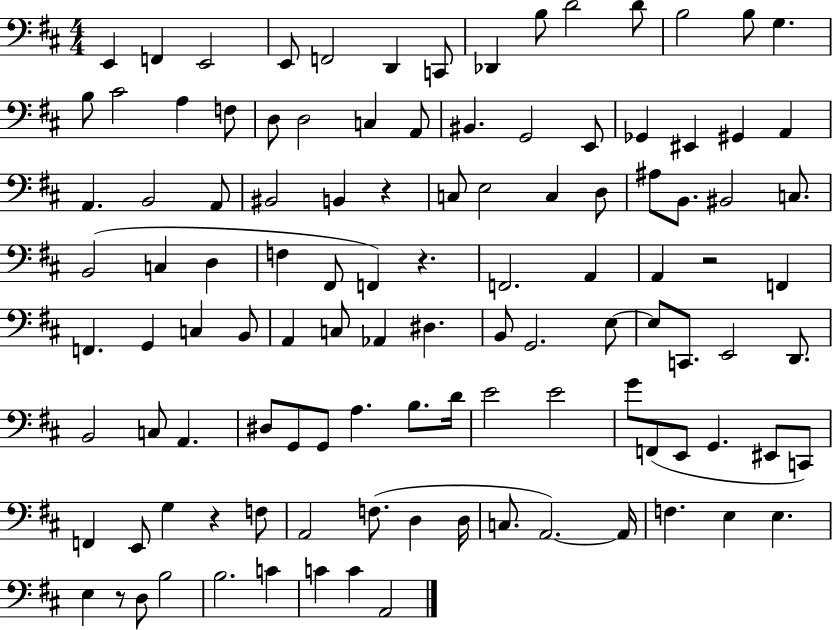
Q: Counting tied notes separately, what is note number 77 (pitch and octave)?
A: E4